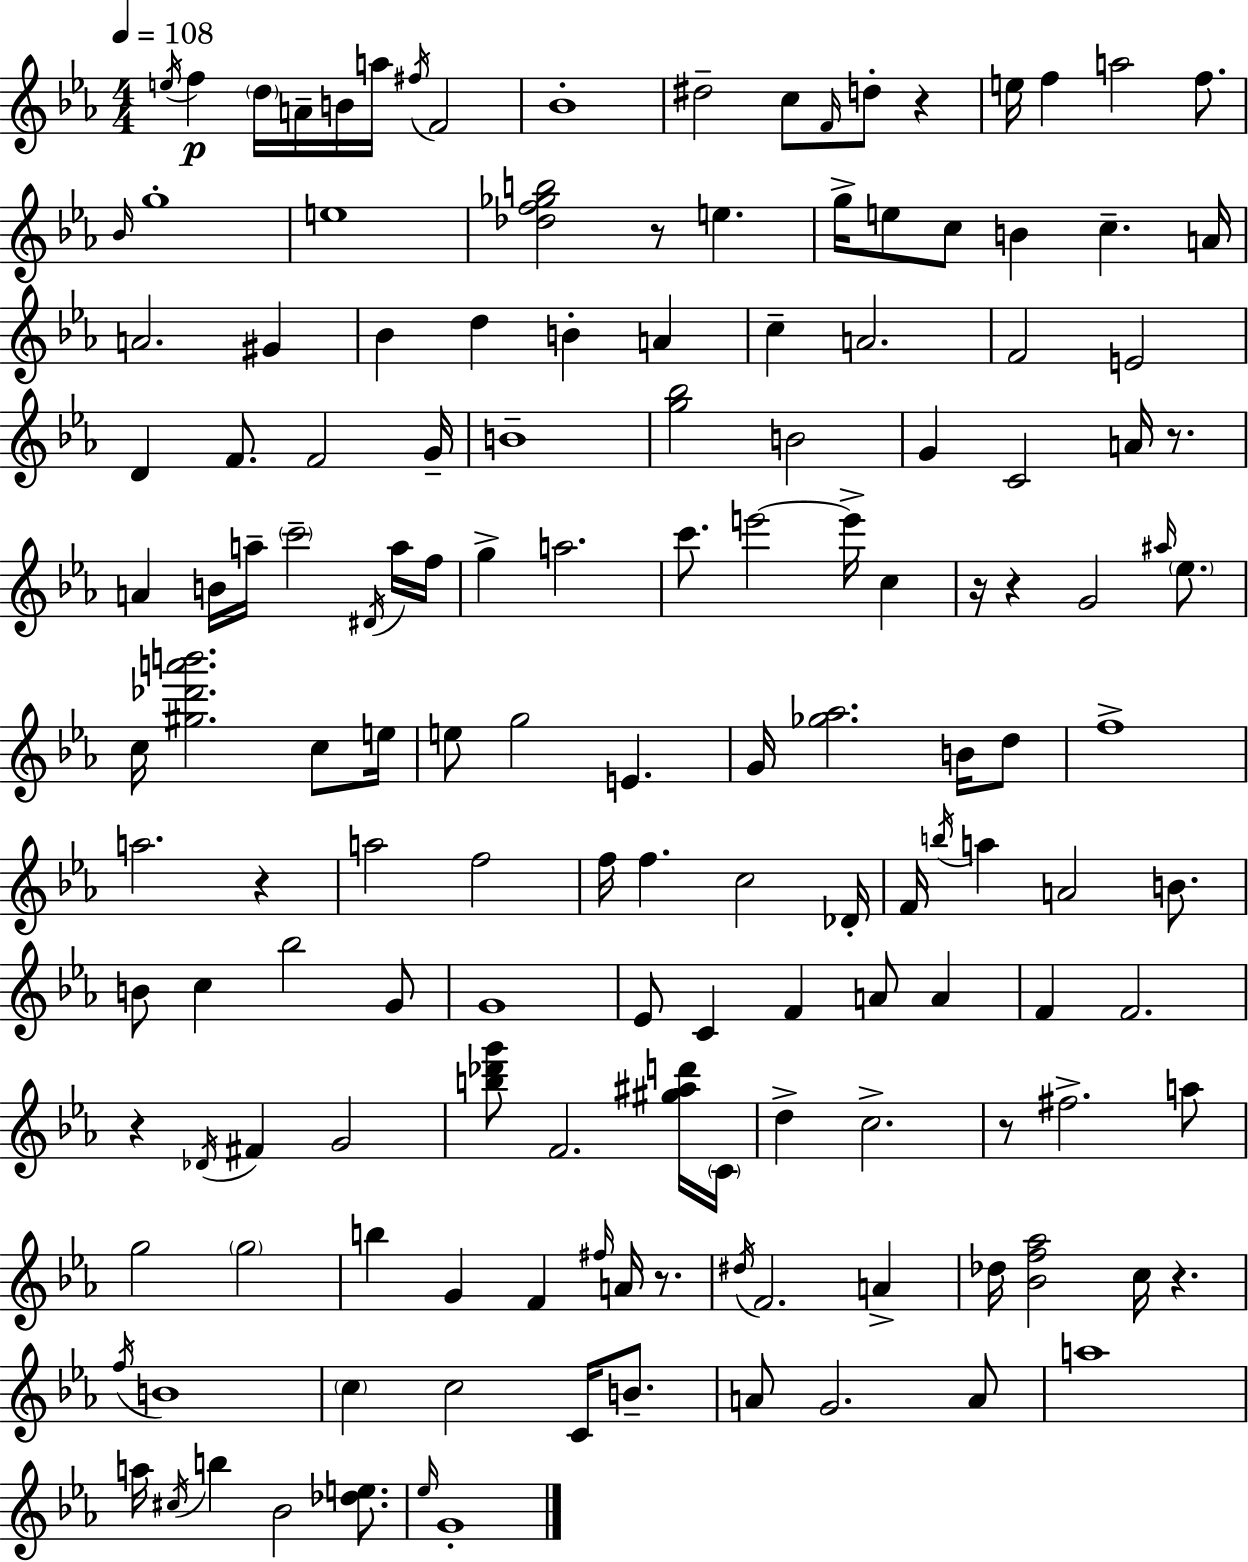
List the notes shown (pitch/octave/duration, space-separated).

{E5/s} F5/q D5/s A4/s B4/s A5/s {F#5/s} F4/h Bb4/w D#5/h C5/e {F4/s} D5/e R/q E5/s F5/q A5/h F5/e. {Bb4/s} G5/w E5/w [Db5,F5,Gb5,B5]/h R/e E5/q. G5/s E5/e C5/e B4/q C5/q. A4/s A4/h. G#4/q Bb4/q D5/q B4/q A4/q C5/q A4/h. F4/h E4/h D4/q F4/e. F4/h G4/s B4/w [G5,Bb5]/h B4/h G4/q C4/h A4/s R/e. A4/q B4/s A5/s C6/h {D#4/s} A5/s F5/s G5/q A5/h. C6/e. E6/h E6/s C5/q R/s R/q G4/h {A#5/s} Eb5/e. C5/s [G#5,Db6,A6,B6]/h. C5/e E5/s E5/e G5/h E4/q. G4/s [Gb5,Ab5]/h. B4/s D5/e F5/w A5/h. R/q A5/h F5/h F5/s F5/q. C5/h Db4/s F4/s {B5/s} A5/q A4/h B4/e. B4/e C5/q Bb5/h G4/e G4/w Eb4/e C4/q F4/q A4/e A4/q F4/q F4/h. R/q {Db4/s} F#4/q G4/h [B5,Db6,G6]/e F4/h. [G#5,A#5,D6]/s C4/s D5/q C5/h. R/e F#5/h. A5/e G5/h G5/h B5/q G4/q F4/q {F#5/s} A4/s R/e. {D#5/s} F4/h. A4/q Db5/s [Bb4,F5,Ab5]/h C5/s R/q. {F5/s} B4/w C5/q C5/h C4/s B4/e. A4/e G4/h. A4/e A5/w A5/s {C#5/s} B5/q Bb4/h [Db5,E5]/e. {Eb5/s} G4/w